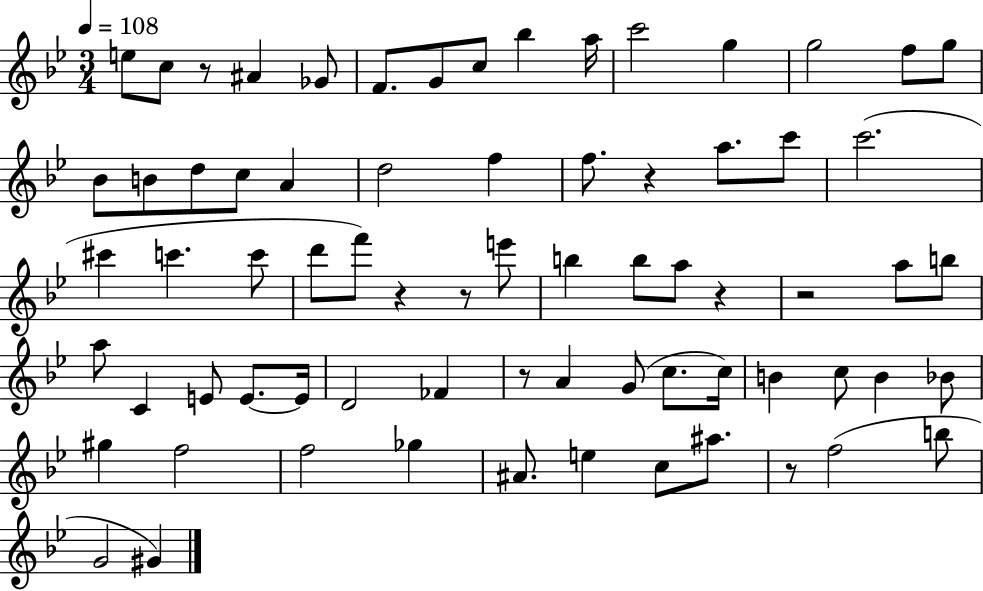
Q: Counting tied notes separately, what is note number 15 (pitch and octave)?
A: Bb4